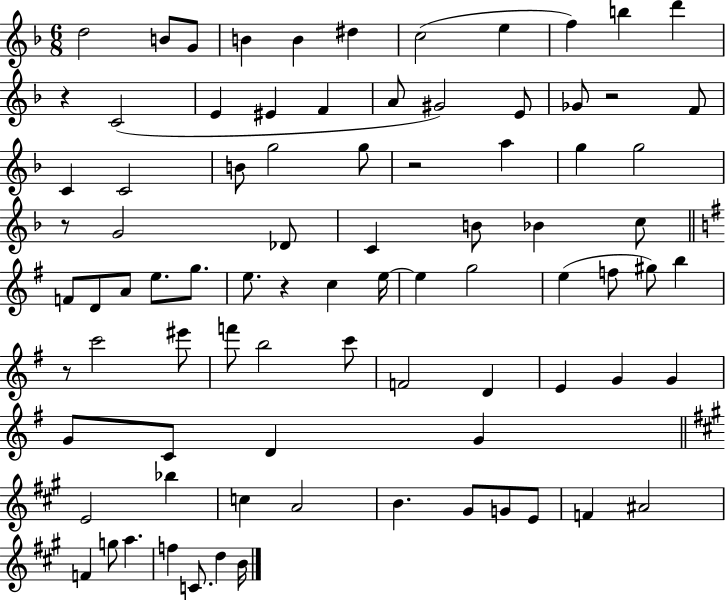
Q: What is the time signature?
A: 6/8